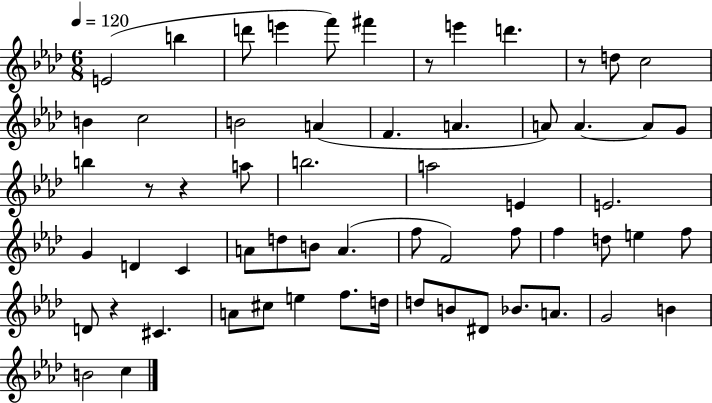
X:1
T:
M:6/8
L:1/8
Q:1/4=120
K:Ab
(=E4 =b2 | =d' =e'2 f') ^f'2 | z =e'2 =d'3 | z =d c4 |
=B2 c4 | =B4 (=A2 | F3 =A3 | =A) =A3- =A G |
=b2 z z2 =a | =b6 | =a4 =E2 | =E6 |
G2 =D2 C2 | =A =d =B (=A3 | f F4) f | f2 =d =e2 f |
=D z2 ^C3 | =A ^c =e2 f3/2 =d/2 | =d =B ^D _B3/2 =A3/2 | G4 =B2 |
=B4 c2 |]